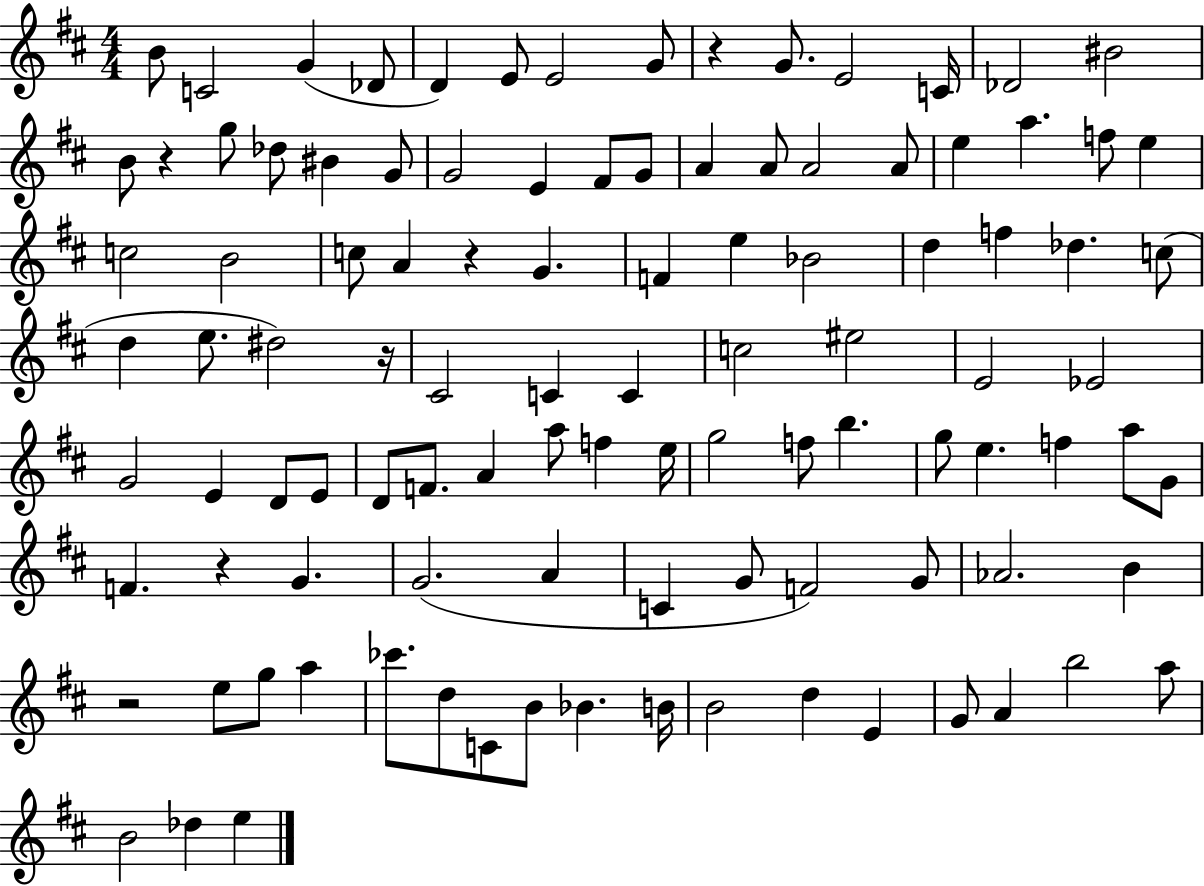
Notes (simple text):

B4/e C4/h G4/q Db4/e D4/q E4/e E4/h G4/e R/q G4/e. E4/h C4/s Db4/h B#4/h B4/e R/q G5/e Db5/e B#4/q G4/e G4/h E4/q F#4/e G4/e A4/q A4/e A4/h A4/e E5/q A5/q. F5/e E5/q C5/h B4/h C5/e A4/q R/q G4/q. F4/q E5/q Bb4/h D5/q F5/q Db5/q. C5/e D5/q E5/e. D#5/h R/s C#4/h C4/q C4/q C5/h E#5/h E4/h Eb4/h G4/h E4/q D4/e E4/e D4/e F4/e. A4/q A5/e F5/q E5/s G5/h F5/e B5/q. G5/e E5/q. F5/q A5/e G4/e F4/q. R/q G4/q. G4/h. A4/q C4/q G4/e F4/h G4/e Ab4/h. B4/q R/h E5/e G5/e A5/q Cb6/e. D5/e C4/e B4/e Bb4/q. B4/s B4/h D5/q E4/q G4/e A4/q B5/h A5/e B4/h Db5/q E5/q